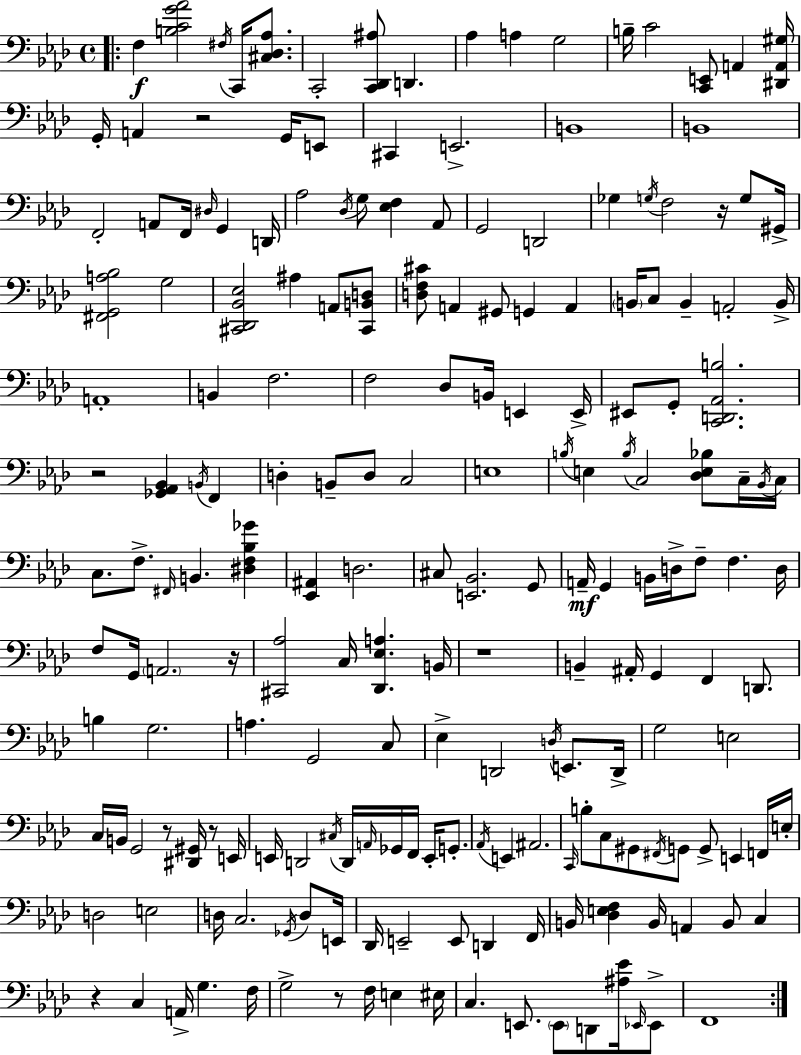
X:1
T:
M:C
L:1/8
K:Fm clef=bass
|: !f!F,2 [=B,CGA]4 {/^F,/2} C,,/2 [^C,D,A,]3/2 | .C,,4 [C,,D,,^A,] =D,,3 | A,2 =A,2 G,4 | !tenuto!=B,/2 C4 [C,,=E,,] =A,,2 [^D,,=A,,^G,]/2 |
.G,,/2 =A,,2 z4 G,,/2 =E,, | ^C,,2 !accent!=E,,6 | =B,,8 | =B,,8 |
.F,,4 =A,, F,,/2 {^D,/2} G,,2 =D,,/2 | A,4 {/D,/2} G, [E,F,]2 A,, | G,,4 =D,,4 | _G,2 {/=G,/2} F,4 z/2 =G, !accent!^G,,/2 |
[^F,,G,,=A,B,]4 G,4 | [^C,,D,,B,,E,]4 ^A,2 =A,, [^C,,=B,,=D,] | [=D,F,^C] =A,,2 ^G,, =G,,2 =A,,2 | =B,,/2 C, !tenuto!=B,,2 .=A,,4 !accent!=B,,/2 |
.=A,,8 | =B,,2 F,6 | F,4 D, =B,,/2 =E,,2 !accent!=E,,/2 | ^E,, .G,, [C,,=D,,A,,=B,]6 |
z4 [_G,,A,,B,,]2 {/=B,,/2} F,,2 | .=D,2 !tenuto!=B,, =D, C,4 | =E,8 | {/=B,/2} =E,2 {/=B,/2} C,4 [D,=E,_B,] !tenuto!C,/2 {/_B,,/2} C,/2 |
C,3/2 !accent!F,3/2 {^F,,/2} =B,,3 [^D,=F,_B,_G]2 | [E,,^A,,]2 =D,6 | ^C, [=E,,B,,]6 G,, | !mf!!tenuto!=A,,/2 G,,2 =B,,/2 !accent!=D,/2 !tenuto!F, F,3 =D,/2 |
F, G,,/2 =A,,6 z/2 | [^C,,A,]4 =C,/2 [D,,E,=A,]3 =B,,/2 | z8 | !tenuto!=B,,2 .^A,,/2 G,,2 F,,2 =D,,3/2 |
=B,2 G,6 | =A,3 G,,4 C, | !accent!E,2 =D,,4 {/=D,/2} =E,,3/2 !accent!=D,,/2 | G,4 =E,4 |
C,/2 =B,,/2 G,,4 z [^D,,^G,,]/2 z =E,,/2 | =E,,/2 =D,,4 {/^C,/2} =D,,/2 {=A,,/2} _G,,/2 F,,/2 .=E,,/2 .=G,,3/2 | {/A,,/2} =E,,2 ^A,,6 | {C,,/2} .=B, C, ^G,, {/^F,,/2} =G,, !accent!=G,, =E,,2 =F,,/2 .=E,/2 |
=D,4 =E,4 | =D,/2 C,6 {/_G,,/2} =D, =E,,/2 | D,,/2 !tenuto!=E,,4 =E,, =D,,2 F,,/2 | =B,,/2 [D,=E,F,]2 =B,,/2 =A,,2 =B,, C,2 |
z2 C,2 !accent!=A,,/2 G,3 F,/2 | !accent!G,4 z F,/2 =E,2 ^E,/2 | C,3 =E,,3/2 =E,, =D,, [^A,_E]/2 {_E,,/2} !accent!_E,, | F,,8 :|